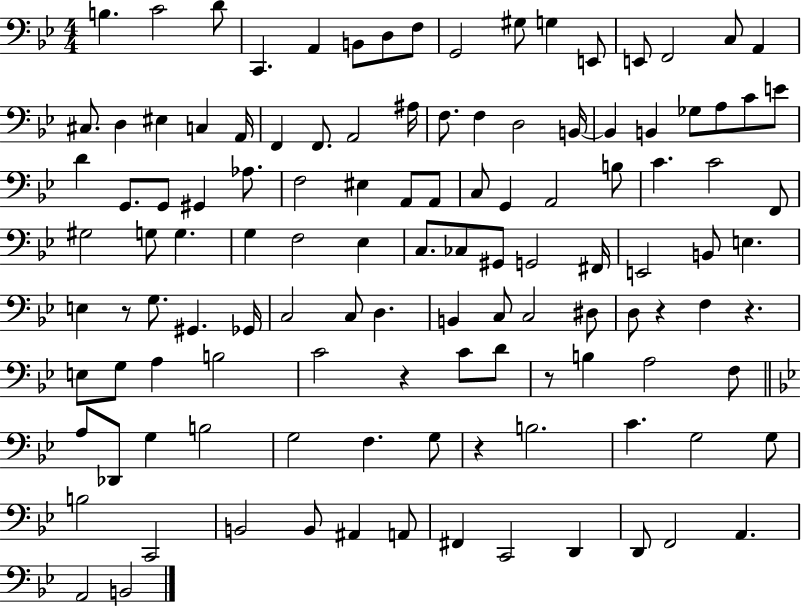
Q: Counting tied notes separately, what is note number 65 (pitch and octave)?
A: E3